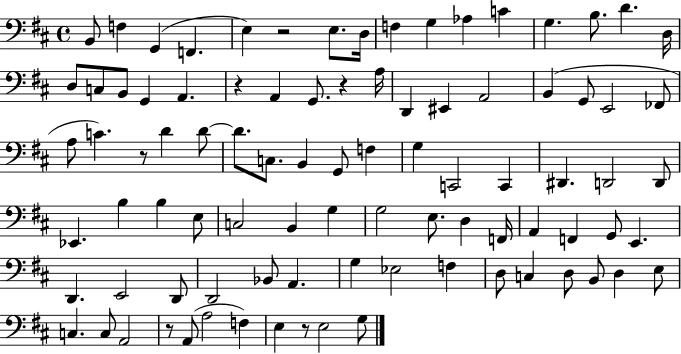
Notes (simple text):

B2/e F3/q G2/q F2/q. E3/q R/h E3/e. D3/s F3/q G3/q Ab3/q C4/q G3/q. B3/e. D4/q. D3/s D3/e C3/e B2/e G2/q A2/q. R/q A2/q G2/e. R/q A3/s D2/q E#2/q A2/h B2/q G2/e E2/h Fb2/e A3/e C4/q. R/e D4/q D4/e D4/e. C3/e. B2/q G2/e F3/q G3/q C2/h C2/q D#2/q. D2/h D2/e Eb2/q. B3/q B3/q E3/e C3/h B2/q G3/q G3/h E3/e. D3/q F2/s A2/q F2/q G2/e E2/q. D2/q. E2/h D2/e D2/h Bb2/e A2/q. G3/q Eb3/h F3/q D3/e C3/q D3/e B2/e D3/q E3/e C3/q. C3/e A2/h R/e A2/e A3/h F3/q E3/q R/e E3/h G3/e